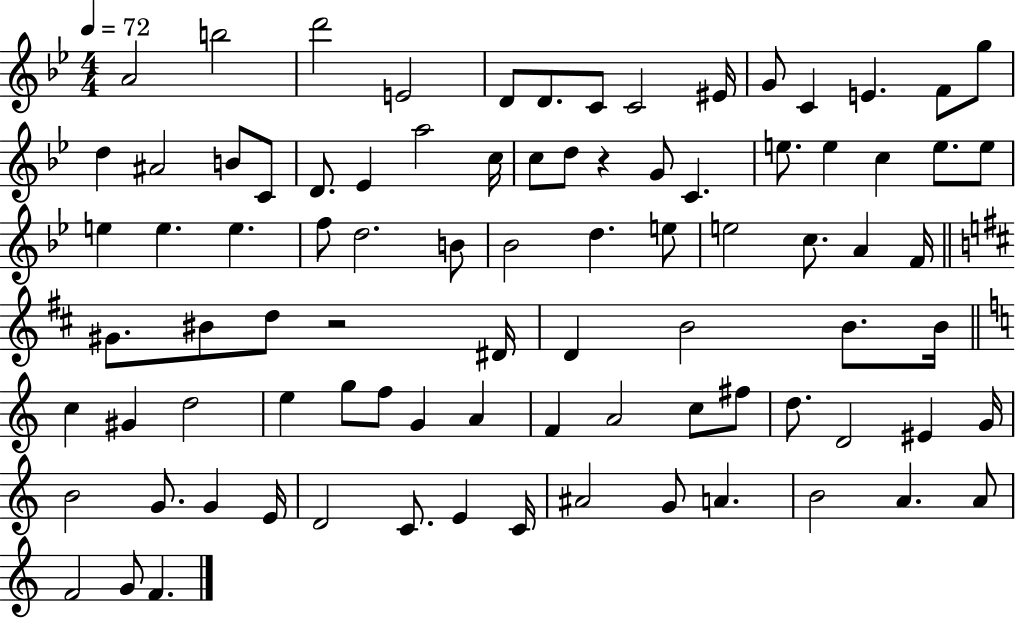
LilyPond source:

{
  \clef treble
  \numericTimeSignature
  \time 4/4
  \key bes \major
  \tempo 4 = 72
  a'2 b''2 | d'''2 e'2 | d'8 d'8. c'8 c'2 eis'16 | g'8 c'4 e'4. f'8 g''8 | \break d''4 ais'2 b'8 c'8 | d'8. ees'4 a''2 c''16 | c''8 d''8 r4 g'8 c'4. | e''8. e''4 c''4 e''8. e''8 | \break e''4 e''4. e''4. | f''8 d''2. b'8 | bes'2 d''4. e''8 | e''2 c''8. a'4 f'16 | \break \bar "||" \break \key b \minor gis'8. bis'8 d''8 r2 dis'16 | d'4 b'2 b'8. b'16 | \bar "||" \break \key c \major c''4 gis'4 d''2 | e''4 g''8 f''8 g'4 a'4 | f'4 a'2 c''8 fis''8 | d''8. d'2 eis'4 g'16 | \break b'2 g'8. g'4 e'16 | d'2 c'8. e'4 c'16 | ais'2 g'8 a'4. | b'2 a'4. a'8 | \break f'2 g'8 f'4. | \bar "|."
}